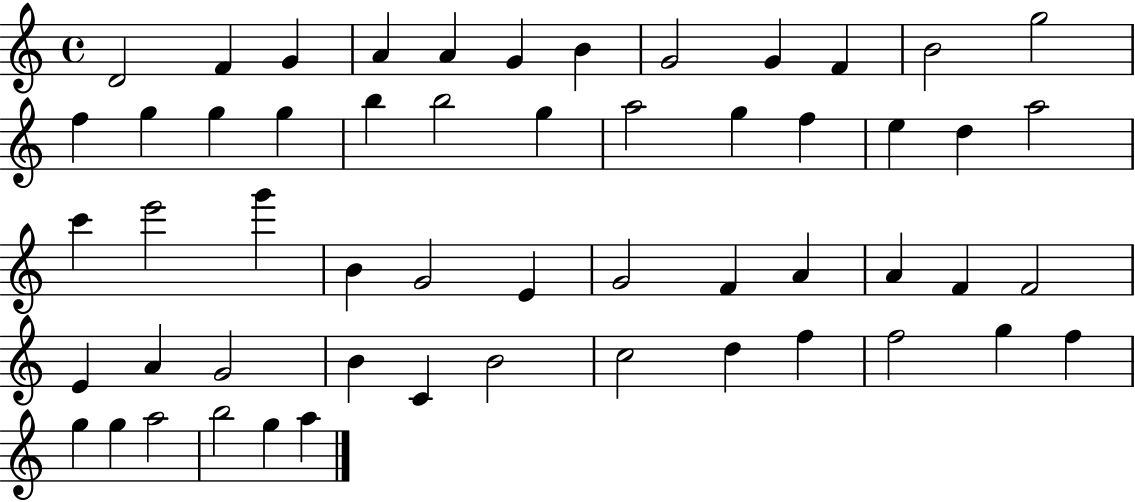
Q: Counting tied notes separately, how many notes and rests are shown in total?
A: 55